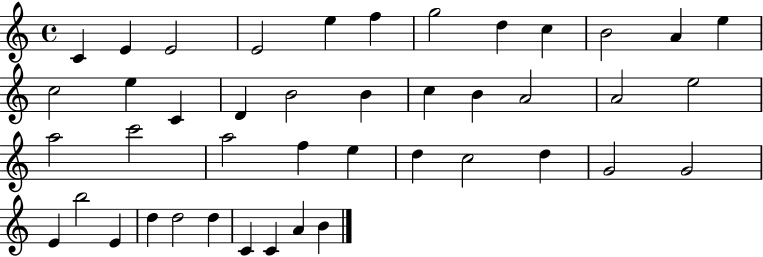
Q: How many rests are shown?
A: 0